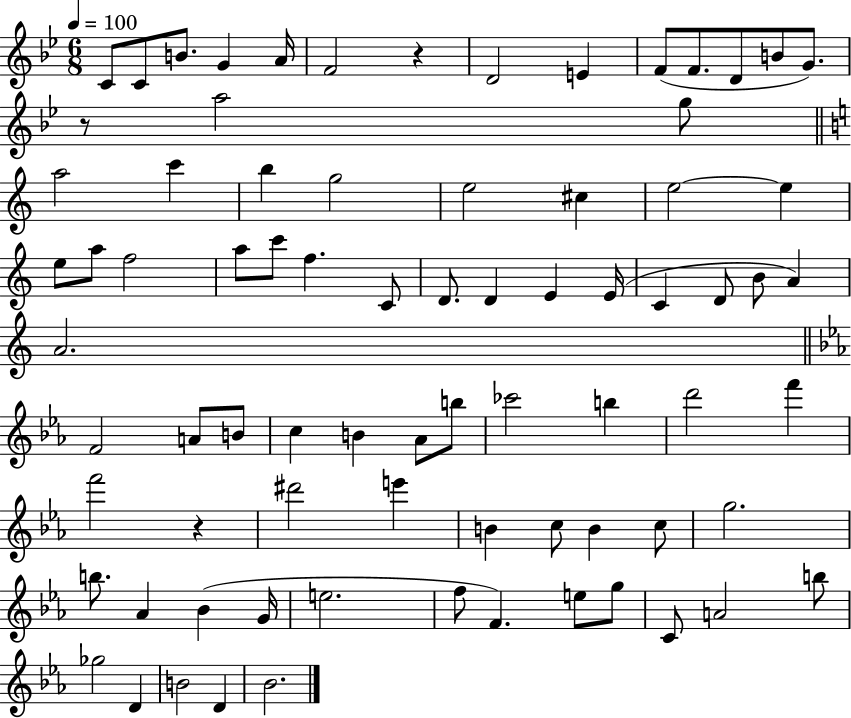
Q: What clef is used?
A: treble